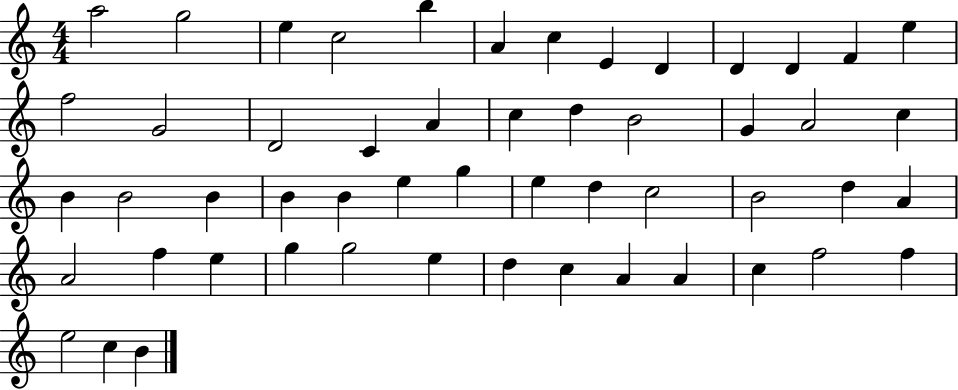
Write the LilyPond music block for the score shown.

{
  \clef treble
  \numericTimeSignature
  \time 4/4
  \key c \major
  a''2 g''2 | e''4 c''2 b''4 | a'4 c''4 e'4 d'4 | d'4 d'4 f'4 e''4 | \break f''2 g'2 | d'2 c'4 a'4 | c''4 d''4 b'2 | g'4 a'2 c''4 | \break b'4 b'2 b'4 | b'4 b'4 e''4 g''4 | e''4 d''4 c''2 | b'2 d''4 a'4 | \break a'2 f''4 e''4 | g''4 g''2 e''4 | d''4 c''4 a'4 a'4 | c''4 f''2 f''4 | \break e''2 c''4 b'4 | \bar "|."
}